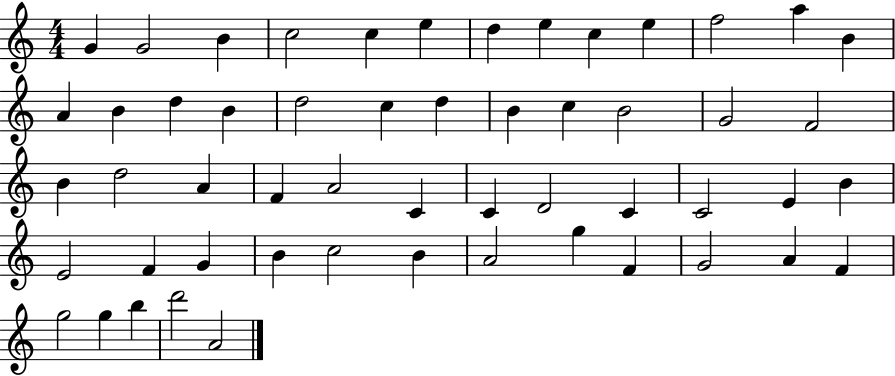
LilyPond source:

{
  \clef treble
  \numericTimeSignature
  \time 4/4
  \key c \major
  g'4 g'2 b'4 | c''2 c''4 e''4 | d''4 e''4 c''4 e''4 | f''2 a''4 b'4 | \break a'4 b'4 d''4 b'4 | d''2 c''4 d''4 | b'4 c''4 b'2 | g'2 f'2 | \break b'4 d''2 a'4 | f'4 a'2 c'4 | c'4 d'2 c'4 | c'2 e'4 b'4 | \break e'2 f'4 g'4 | b'4 c''2 b'4 | a'2 g''4 f'4 | g'2 a'4 f'4 | \break g''2 g''4 b''4 | d'''2 a'2 | \bar "|."
}